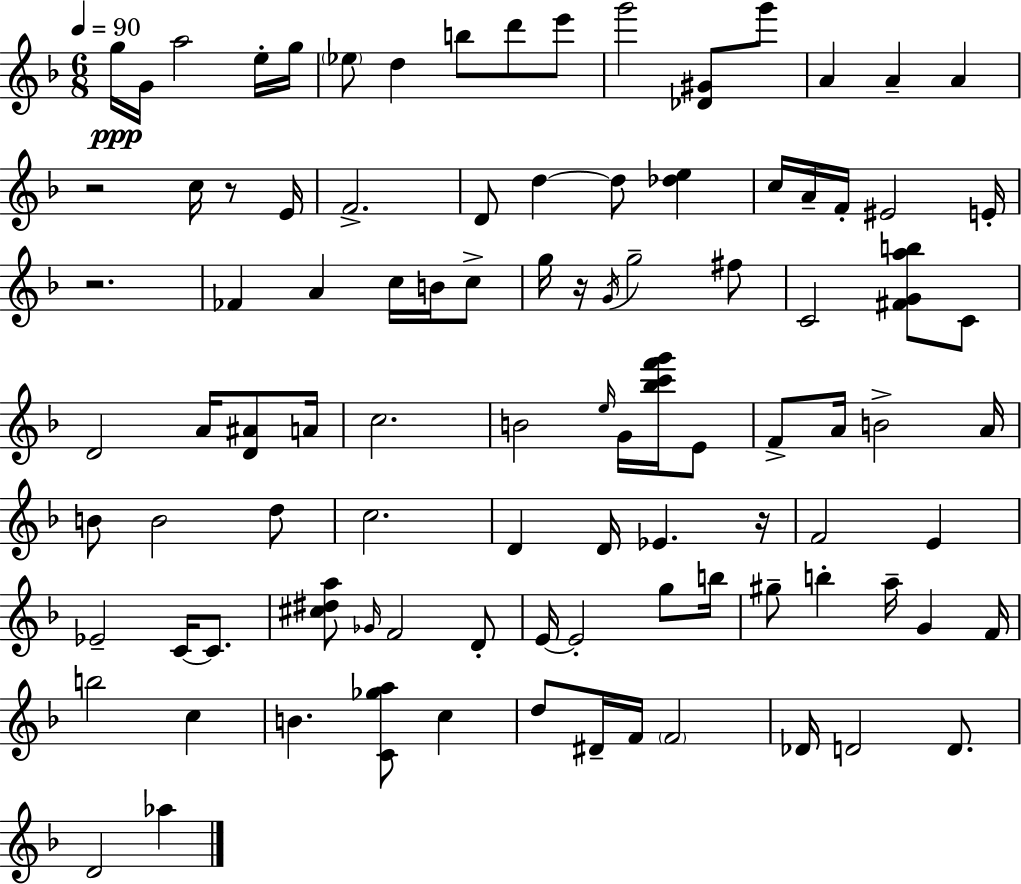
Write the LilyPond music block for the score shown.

{
  \clef treble
  \numericTimeSignature
  \time 6/8
  \key f \major
  \tempo 4 = 90
  g''16\ppp g'16 a''2 e''16-. g''16 | \parenthesize ees''8 d''4 b''8 d'''8 e'''8 | g'''2 <des' gis'>8 g'''8 | a'4 a'4-- a'4 | \break r2 c''16 r8 e'16 | f'2.-> | d'8 d''4~ d''8 <des'' e''>4 | c''16 a'16-- f'16-. eis'2 e'16-. | \break r2. | fes'4 a'4 c''16 b'16 c''8-> | g''16 r16 \acciaccatura { g'16 } g''2-- fis''8 | c'2 <fis' g' a'' b''>8 c'8 | \break d'2 a'16 <d' ais'>8 a'16 | c''2. | b'2 \grace { e''16 } g'16 <bes'' c''' f''' g'''>16 e'8 | f'8-> a'16 b'2-> a'16 | \break b'8 b'2 d''8 | c''2. | d'4 d'16 ees'4. r16 | f'2 e'4 | \break ees'2-- c'16~ c'8. | <cis'' dis'' a''>8 \grace { ges'16 } f'2 d'8-. | e'16~ e'2-. g''8 b''16 | gis''8-- b''4-. a''16-- g'4 f'16 | \break b''2 c''4 | b'4. <c' ges'' a''>8 c''4 | d''8 dis'16-- f'16 \parenthesize f'2 | des'16 d'2 d'8. | \break d'2 aes''4 | \bar "|."
}